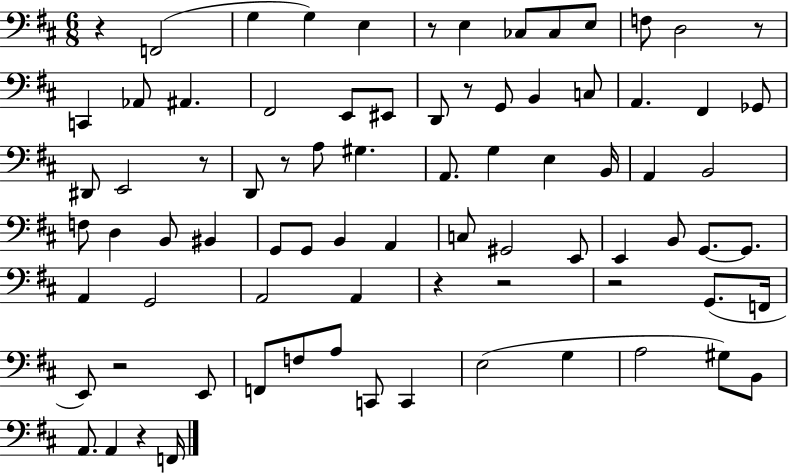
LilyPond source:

{
  \clef bass
  \numericTimeSignature
  \time 6/8
  \key d \major
  r4 f,2( | g4 g4) e4 | r8 e4 ces8 ces8 e8 | f8 d2 r8 | \break c,4 aes,8 ais,4. | fis,2 e,8 eis,8 | d,8 r8 g,8 b,4 c8 | a,4. fis,4 ges,8 | \break dis,8 e,2 r8 | d,8 r8 a8 gis4. | a,8. g4 e4 b,16 | a,4 b,2 | \break f8 d4 b,8 bis,4 | g,8 g,8 b,4 a,4 | c8 gis,2 e,8 | e,4 b,8 g,8.~ g,8. | \break a,4 g,2 | a,2 a,4 | r4 r2 | r2 g,8.( f,16 | \break e,8) r2 e,8 | f,8 f8 a8 c,8 c,4 | e2( g4 | a2 gis8) b,8 | \break a,8. a,4 r4 f,16 | \bar "|."
}